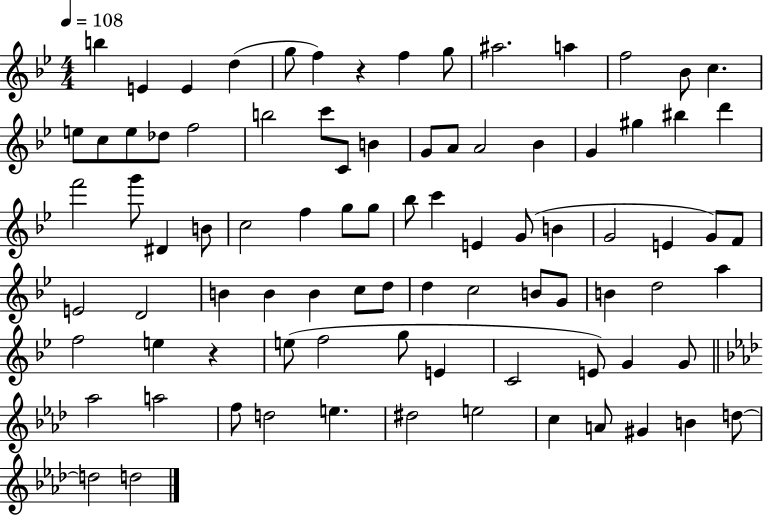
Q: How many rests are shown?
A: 2